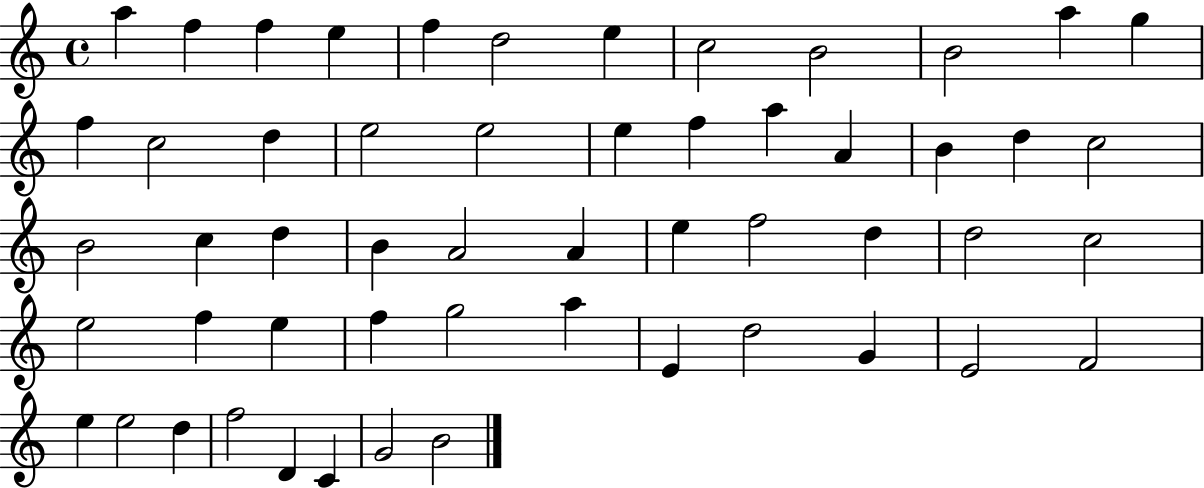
{
  \clef treble
  \time 4/4
  \defaultTimeSignature
  \key c \major
  a''4 f''4 f''4 e''4 | f''4 d''2 e''4 | c''2 b'2 | b'2 a''4 g''4 | \break f''4 c''2 d''4 | e''2 e''2 | e''4 f''4 a''4 a'4 | b'4 d''4 c''2 | \break b'2 c''4 d''4 | b'4 a'2 a'4 | e''4 f''2 d''4 | d''2 c''2 | \break e''2 f''4 e''4 | f''4 g''2 a''4 | e'4 d''2 g'4 | e'2 f'2 | \break e''4 e''2 d''4 | f''2 d'4 c'4 | g'2 b'2 | \bar "|."
}